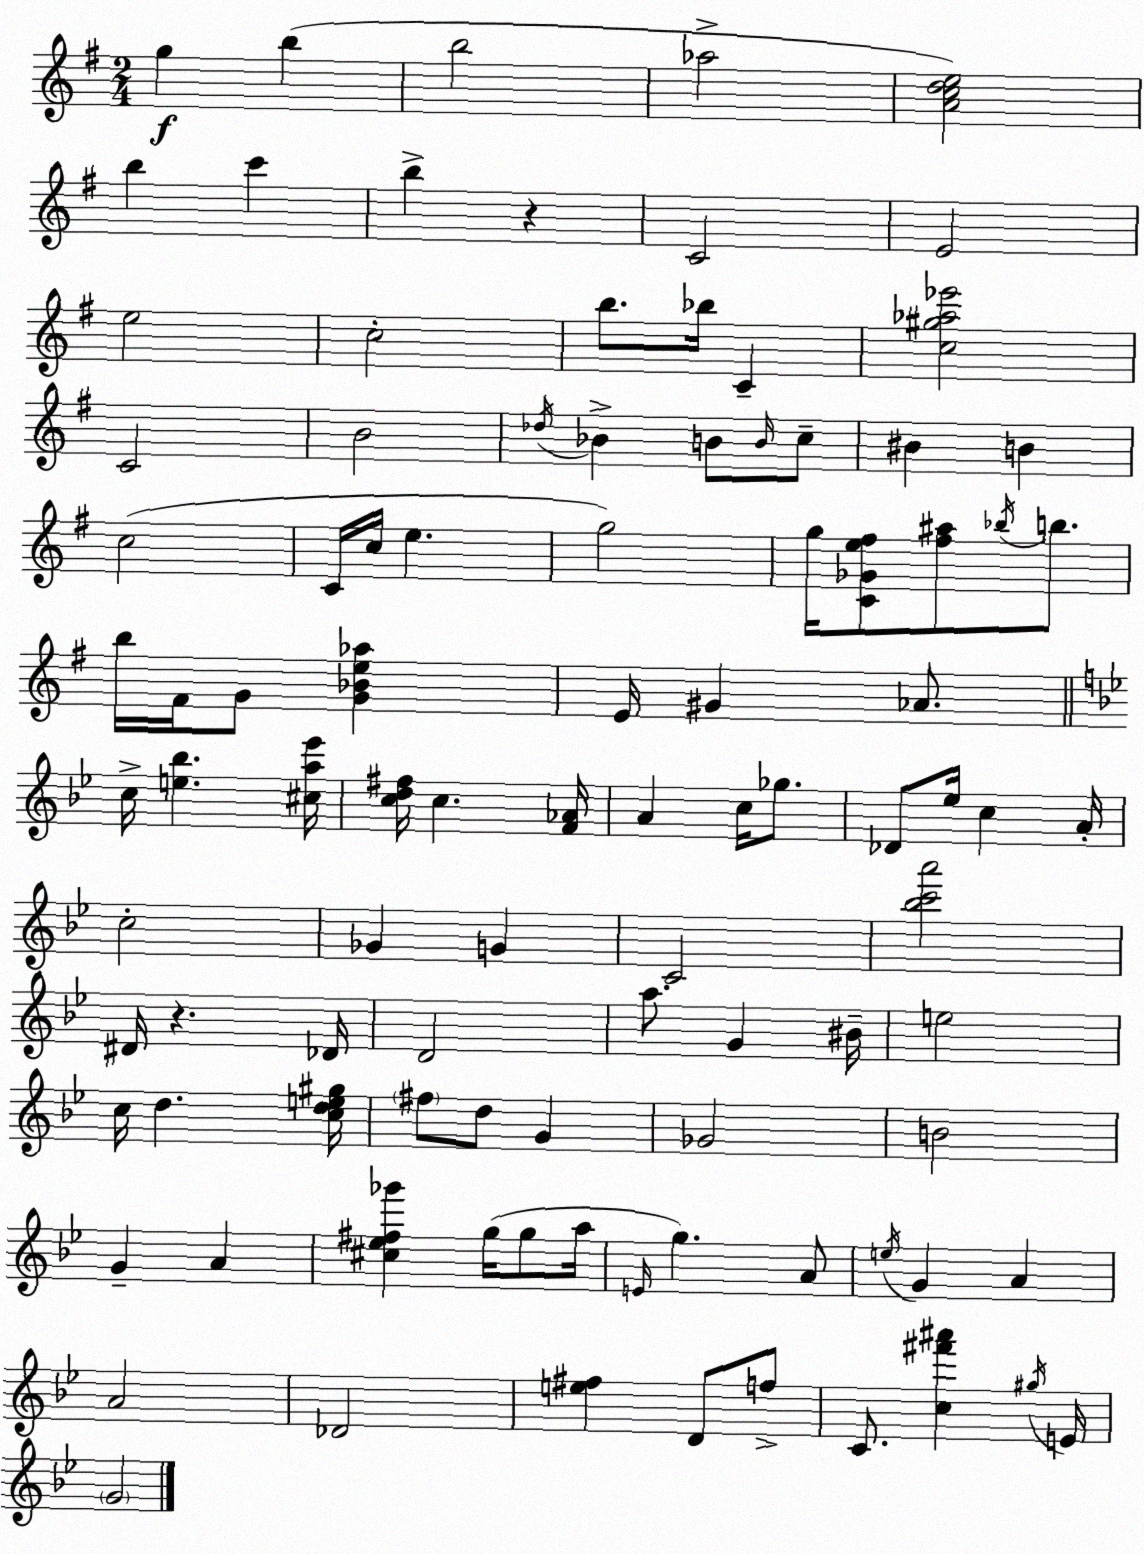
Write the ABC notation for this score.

X:1
T:
M:2/4
L:1/8
K:G
!f!g2 (b2 | b4 | !accent!_a4 | [Acde]4) |
b2 c'2 | !accent!b2 z2 | C4 | E4 |
e4 | .c4 | b3/2 _b/2 !tenuto!C2 | [c^g_a_e']4 |
C4 | B4 | {/_d/2} !accent!_B2 =B {=B/2} !tenuto!c | ^B2 =B2 |
(c4 | C/2 c/2 e3 | g4) | g/2 [C_Gef] [f^a] {/_b/2} =b3/2 |
b/2 F/2 G [G_Be_a]2 | E/2 ^G2 _A3/2 ||
K:Bb
!accent!c/2 [=eb]3 [^ca_e']/2 | [cd^f]/2 c3 [=F_A]/2 | A2 c/2 _g3/2 | _D e/2 c2 .A/2 |
.c4 | _G2 =G2 | C4 | [bc'a']4 |
^D/2 z3 _D/2 | D4 | a3/2 G2 !tenuto!^B/2 | =e4 |
c/2 d3 [cd=e^g]/2 | ^f d G2 | _G4 | =B4 |
!tenuto!G2 A2 | [^ce^f_g']2 (=g/2 =g a/2 | {=E/2} g3) A | {/=e/2} G2 A2 |
A4 | _D4 | [=e^f]2 D !accent!=f | C3/2 [c^f'^a']2 {/^g/2} =E/2 |
G4 |]